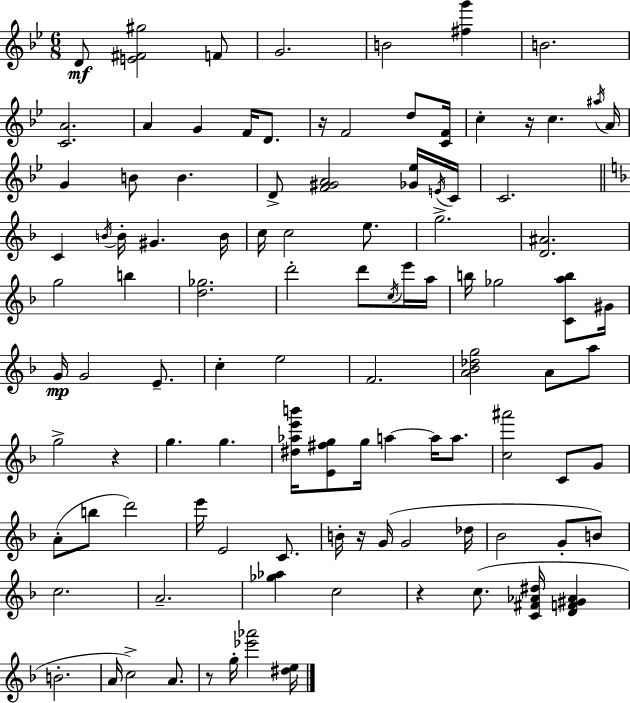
D4/e [E4,F#4,G#5]/h F4/e G4/h. B4/h [F#5,G6]/q B4/h. [C4,A4]/h. A4/q G4/q F4/s D4/e. R/s F4/h D5/e [C4,F4]/s C5/q R/s C5/q. {A#5/s} A4/s G4/q B4/e B4/q. D4/e [F4,G#4,A4]/h [Gb4,Eb5]/s {E4/s} C4/s C4/h. C4/q {B4/s} B4/s G#4/q. B4/s C5/s C5/h E5/e. G5/h. [D4,A#4]/h. G5/h B5/q [D5,Gb5]/h. D6/h D6/e {C5/s} E6/s A5/s B5/s Gb5/h [C4,A5,B5]/e G#4/s G4/s G4/h E4/e. C5/q E5/h F4/h. [A4,Bb4,Db5,G5]/h A4/e A5/e G5/h R/q G5/q. G5/q. [D#5,Ab5,E6,B6]/s [E4,F#5,G5]/e G5/s A5/q A5/s A5/e. [C5,A#6]/h C4/e G4/e A4/e B5/e D6/h E6/s E4/h C4/e. B4/s R/s G4/s G4/h Db5/s Bb4/h G4/e B4/e C5/h. A4/h. [Gb5,Ab5]/q C5/h R/q C5/e. [C4,F#4,Ab4,D#5]/s [D4,F4,G#4,Ab4]/q B4/h. A4/s C5/h A4/e. R/e G5/s [Eb6,Ab6]/h [D#5,E5]/s